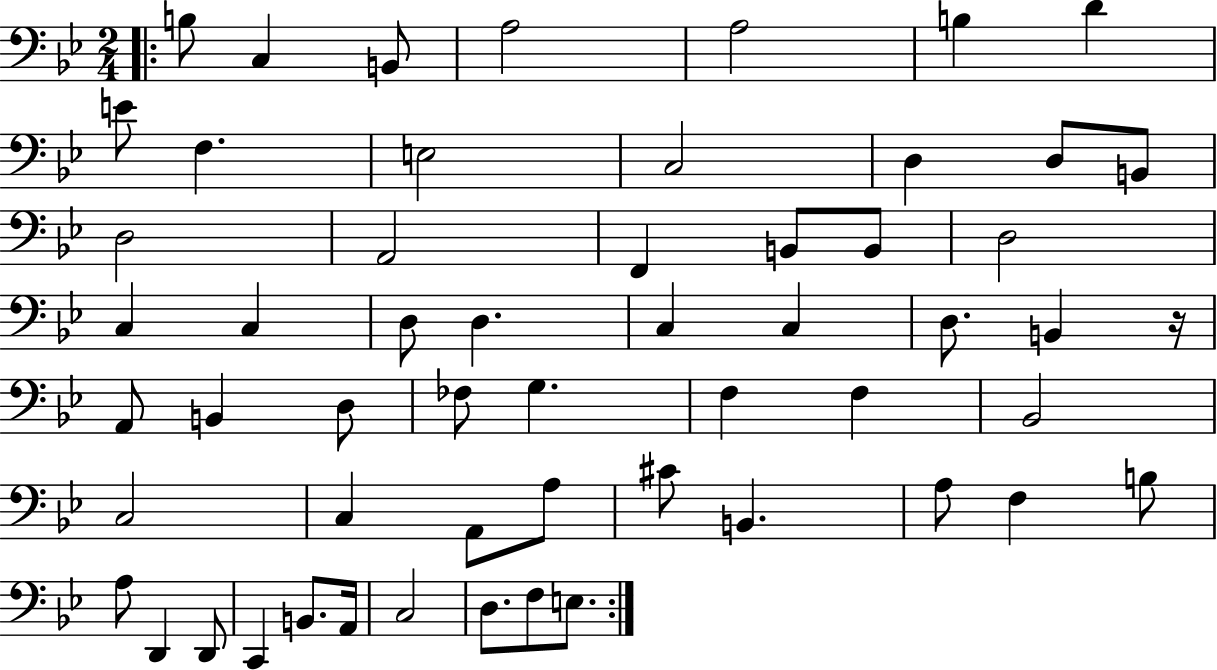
{
  \clef bass
  \numericTimeSignature
  \time 2/4
  \key bes \major
  \repeat volta 2 { \bar ".|:" b8 c4 b,8 | a2 | a2 | b4 d'4 | \break e'8 f4. | e2 | c2 | d4 d8 b,8 | \break d2 | a,2 | f,4 b,8 b,8 | d2 | \break c4 c4 | d8 d4. | c4 c4 | d8. b,4 r16 | \break a,8 b,4 d8 | fes8 g4. | f4 f4 | bes,2 | \break c2 | c4 a,8 a8 | cis'8 b,4. | a8 f4 b8 | \break a8 d,4 d,8 | c,4 b,8. a,16 | c2 | d8. f8 e8. | \break }
}